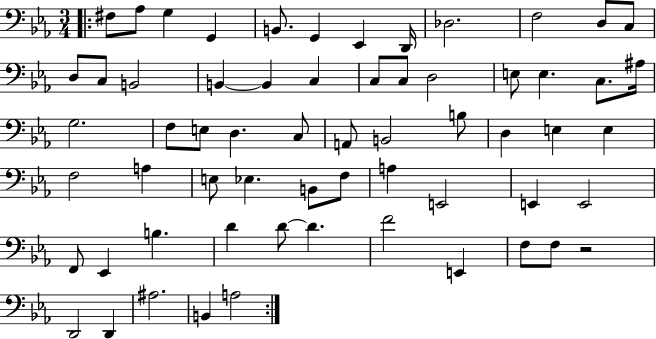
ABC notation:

X:1
T:
M:3/4
L:1/8
K:Eb clef=bass
|: ^F, A, G,2 G,,2 | =B,,3/2 G,,2 E,,2 D,,/2 | _D,6 | F,4 D, C, |
D, C, =B,,4 | =B,,2- =B,,2 C,2 | C, C, D,4 | =E, =E,3 C,3/2 ^A,/2 |
G,6 | F, =E, D,3 C, | =A,, =B,,4 =B, | D,2 =E,2 =E,2 |
F,4 =A,2 | =E, _E,3 =B,, F, | =A,2 =E,,4 | =E,,2 =E,,4 |
F,, E,,2 =B,3 | D2 D- D3 | F4 =E,,2 | F, F, z4 |
D,,4 D,,2 | ^A,6 | =B,,2 =A,4 :|